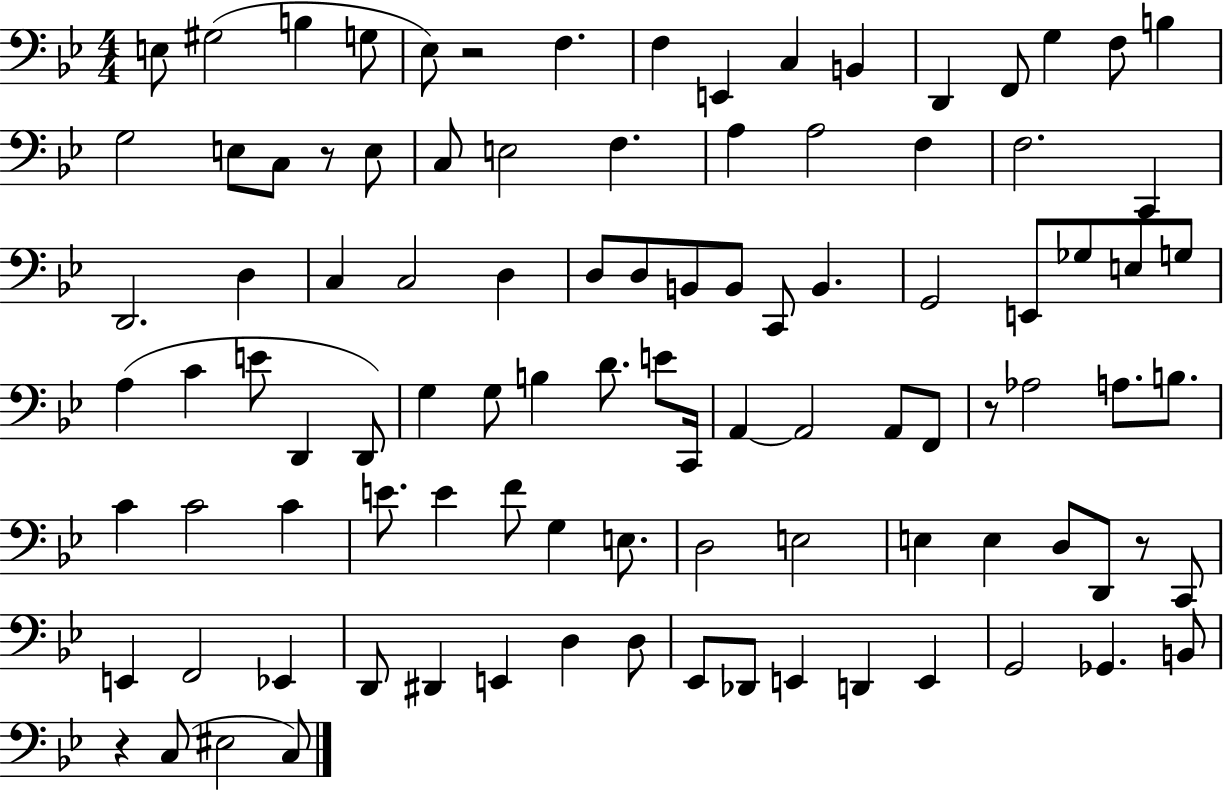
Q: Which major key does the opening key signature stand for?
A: Bb major